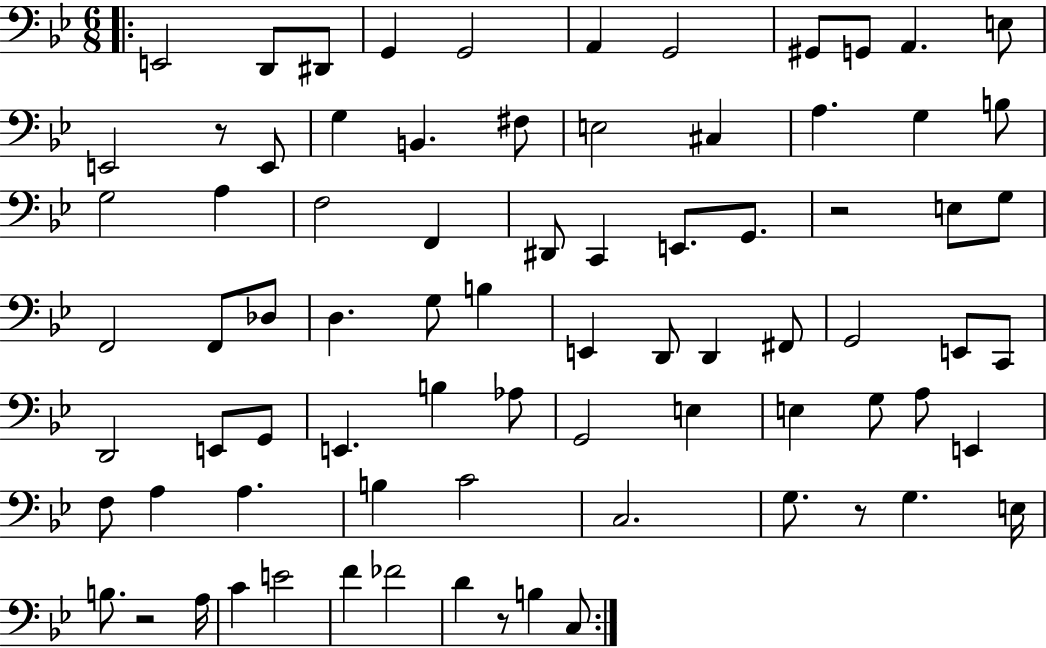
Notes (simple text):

E2/h D2/e D#2/e G2/q G2/h A2/q G2/h G#2/e G2/e A2/q. E3/e E2/h R/e E2/e G3/q B2/q. F#3/e E3/h C#3/q A3/q. G3/q B3/e G3/h A3/q F3/h F2/q D#2/e C2/q E2/e. G2/e. R/h E3/e G3/e F2/h F2/e Db3/e D3/q. G3/e B3/q E2/q D2/e D2/q F#2/e G2/h E2/e C2/e D2/h E2/e G2/e E2/q. B3/q Ab3/e G2/h E3/q E3/q G3/e A3/e E2/q F3/e A3/q A3/q. B3/q C4/h C3/h. G3/e. R/e G3/q. E3/s B3/e. R/h A3/s C4/q E4/h F4/q Fb4/h D4/q R/e B3/q C3/e